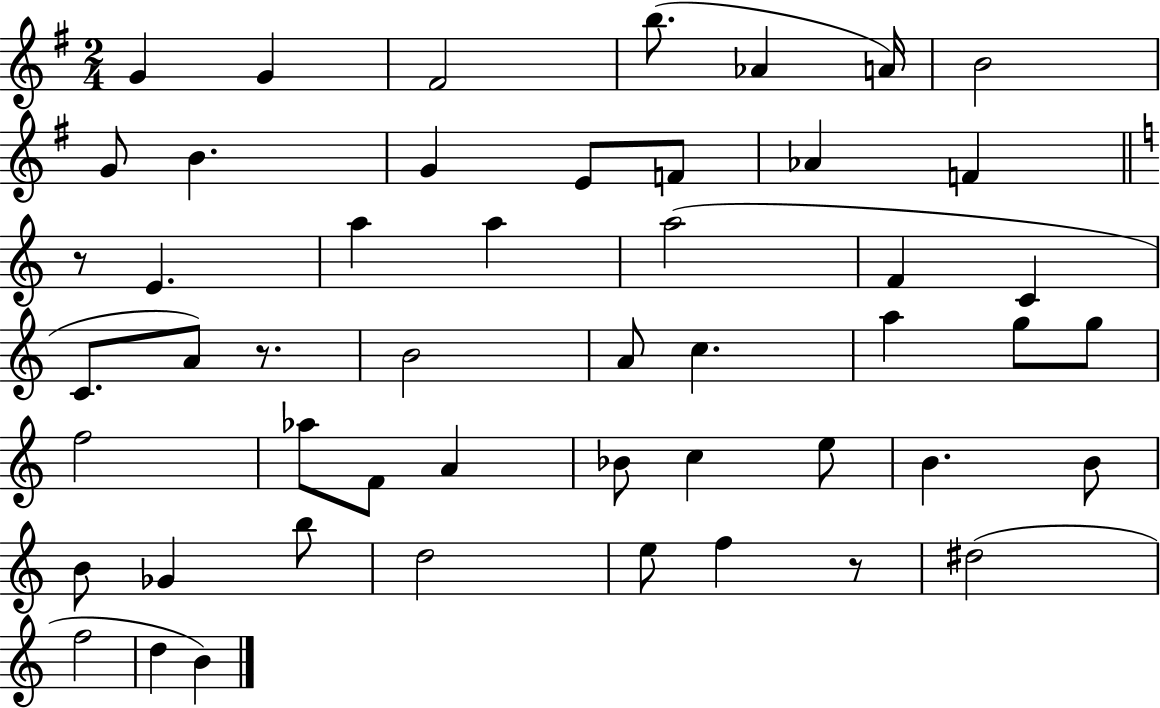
{
  \clef treble
  \numericTimeSignature
  \time 2/4
  \key g \major
  g'4 g'4 | fis'2 | b''8.( aes'4 a'16) | b'2 | \break g'8 b'4. | g'4 e'8 f'8 | aes'4 f'4 | \bar "||" \break \key c \major r8 e'4. | a''4 a''4 | a''2( | f'4 c'4 | \break c'8. a'8) r8. | b'2 | a'8 c''4. | a''4 g''8 g''8 | \break f''2 | aes''8 f'8 a'4 | bes'8 c''4 e''8 | b'4. b'8 | \break b'8 ges'4 b''8 | d''2 | e''8 f''4 r8 | dis''2( | \break f''2 | d''4 b'4) | \bar "|."
}